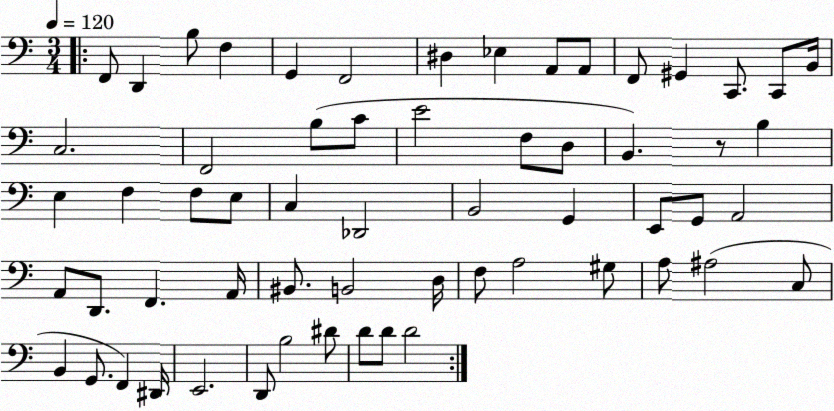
X:1
T:
M:3/4
L:1/8
Q:1/4=120
K:C clef=bass
|: F,, D,,2 B, F,2 | G,,2 F,,4 | ^D,2 _E,2 A,, A,, | F,, ^G,,2 C,,3/2 C,, B,,/2 |
C,6 | F,,4 (B, C | E4 F, D, | B,,3) z B,2 |
E,2 F,2 F, E, | C,2 _D,,4 | B,,4 G,,2 | E,, G,, A,,4 |
A,, D,,3/2 F,,3 A,,/2 | ^B,,3/2 =B,,4 D,/2 | F, A,4 ^G, | A, (^A,4 C, |
B,,2 G,,3/2 F,,2) ^D,,/2 | E,,6 | D,, B,4 ^D | D D D4 :|